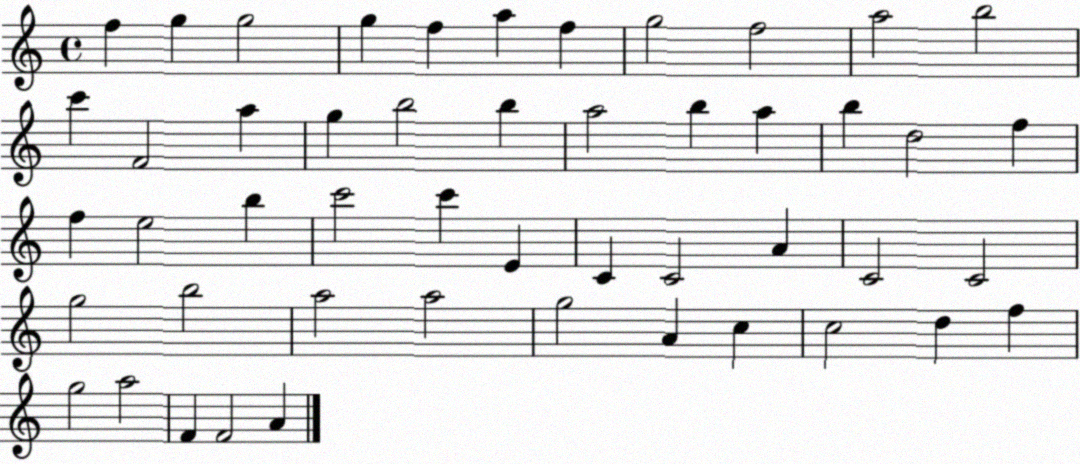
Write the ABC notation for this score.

X:1
T:
M:C
L:1/8
K:C
f2 g2 g4 | g2 f2 a2 f2 | g4 f4 | a4 b4 |
c'2 F4 a2 | g2 b4 b2 | a4 b2 a2 | b2 d4 f2 |
f2 e4 b2 | c'4 c'2 E2 | C2 C4 A2 | C4 C4 |
g4 b4 | a4 a4 | g4 A2 c2 | c4 d2 f2 |
g4 a4 | F2 F4 A2 |]